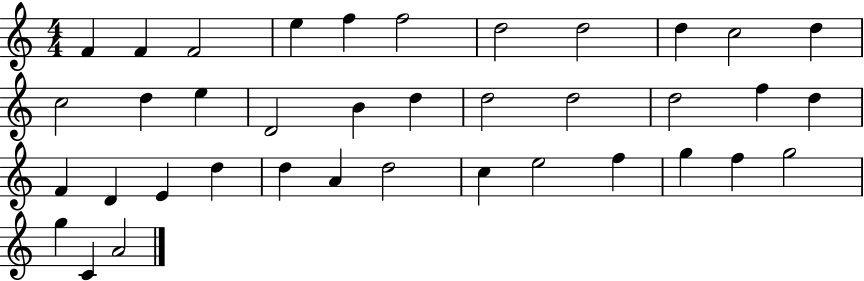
{
  \clef treble
  \numericTimeSignature
  \time 4/4
  \key c \major
  f'4 f'4 f'2 | e''4 f''4 f''2 | d''2 d''2 | d''4 c''2 d''4 | \break c''2 d''4 e''4 | d'2 b'4 d''4 | d''2 d''2 | d''2 f''4 d''4 | \break f'4 d'4 e'4 d''4 | d''4 a'4 d''2 | c''4 e''2 f''4 | g''4 f''4 g''2 | \break g''4 c'4 a'2 | \bar "|."
}